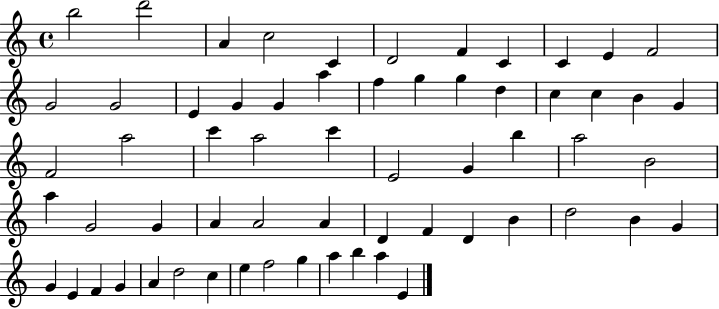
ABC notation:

X:1
T:
M:C
L:1/8
K:C
b4 d'4 | A2 c4 C2 | D4 F2 C2 | C2 E2 F4 |
G4 G4 | E2 G2 G2 a2 | f2 g2 g2 d2 | c2 c2 B2 G2 |
F4 a4 | c'2 a4 c'2 | E4 G2 b2 | a4 B4 |
a2 G4 G2 | A2 A4 A2 | D2 F2 D2 B2 | d4 B2 G2 |
G2 E2 F2 G2 | A2 d4 c2 | e2 f4 g2 | a2 b2 a2 E2 |]